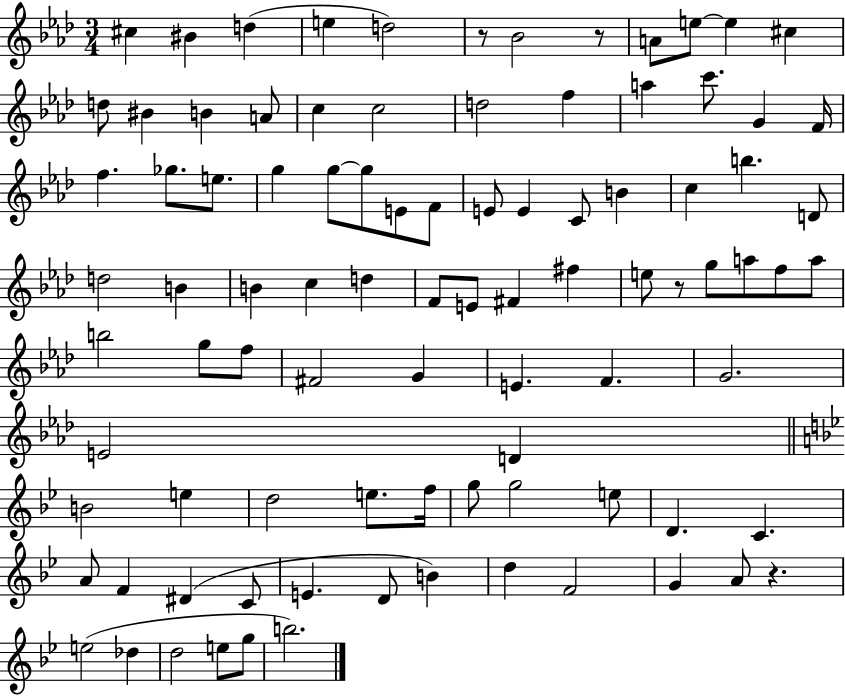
{
  \clef treble
  \numericTimeSignature
  \time 3/4
  \key aes \major
  cis''4 bis'4 d''4( | e''4 d''2) | r8 bes'2 r8 | a'8 e''8~ e''4 cis''4 | \break d''8 bis'4 b'4 a'8 | c''4 c''2 | d''2 f''4 | a''4 c'''8. g'4 f'16 | \break f''4. ges''8. e''8. | g''4 g''8~ g''8 e'8 f'8 | e'8 e'4 c'8 b'4 | c''4 b''4. d'8 | \break d''2 b'4 | b'4 c''4 d''4 | f'8 e'8 fis'4 fis''4 | e''8 r8 g''8 a''8 f''8 a''8 | \break b''2 g''8 f''8 | fis'2 g'4 | e'4. f'4. | g'2. | \break e'2 d'4 | \bar "||" \break \key bes \major b'2 e''4 | d''2 e''8. f''16 | g''8 g''2 e''8 | d'4. c'4. | \break a'8 f'4 dis'4( c'8 | e'4. d'8 b'4) | d''4 f'2 | g'4 a'8 r4. | \break e''2( des''4 | d''2 e''8 g''8 | b''2.) | \bar "|."
}